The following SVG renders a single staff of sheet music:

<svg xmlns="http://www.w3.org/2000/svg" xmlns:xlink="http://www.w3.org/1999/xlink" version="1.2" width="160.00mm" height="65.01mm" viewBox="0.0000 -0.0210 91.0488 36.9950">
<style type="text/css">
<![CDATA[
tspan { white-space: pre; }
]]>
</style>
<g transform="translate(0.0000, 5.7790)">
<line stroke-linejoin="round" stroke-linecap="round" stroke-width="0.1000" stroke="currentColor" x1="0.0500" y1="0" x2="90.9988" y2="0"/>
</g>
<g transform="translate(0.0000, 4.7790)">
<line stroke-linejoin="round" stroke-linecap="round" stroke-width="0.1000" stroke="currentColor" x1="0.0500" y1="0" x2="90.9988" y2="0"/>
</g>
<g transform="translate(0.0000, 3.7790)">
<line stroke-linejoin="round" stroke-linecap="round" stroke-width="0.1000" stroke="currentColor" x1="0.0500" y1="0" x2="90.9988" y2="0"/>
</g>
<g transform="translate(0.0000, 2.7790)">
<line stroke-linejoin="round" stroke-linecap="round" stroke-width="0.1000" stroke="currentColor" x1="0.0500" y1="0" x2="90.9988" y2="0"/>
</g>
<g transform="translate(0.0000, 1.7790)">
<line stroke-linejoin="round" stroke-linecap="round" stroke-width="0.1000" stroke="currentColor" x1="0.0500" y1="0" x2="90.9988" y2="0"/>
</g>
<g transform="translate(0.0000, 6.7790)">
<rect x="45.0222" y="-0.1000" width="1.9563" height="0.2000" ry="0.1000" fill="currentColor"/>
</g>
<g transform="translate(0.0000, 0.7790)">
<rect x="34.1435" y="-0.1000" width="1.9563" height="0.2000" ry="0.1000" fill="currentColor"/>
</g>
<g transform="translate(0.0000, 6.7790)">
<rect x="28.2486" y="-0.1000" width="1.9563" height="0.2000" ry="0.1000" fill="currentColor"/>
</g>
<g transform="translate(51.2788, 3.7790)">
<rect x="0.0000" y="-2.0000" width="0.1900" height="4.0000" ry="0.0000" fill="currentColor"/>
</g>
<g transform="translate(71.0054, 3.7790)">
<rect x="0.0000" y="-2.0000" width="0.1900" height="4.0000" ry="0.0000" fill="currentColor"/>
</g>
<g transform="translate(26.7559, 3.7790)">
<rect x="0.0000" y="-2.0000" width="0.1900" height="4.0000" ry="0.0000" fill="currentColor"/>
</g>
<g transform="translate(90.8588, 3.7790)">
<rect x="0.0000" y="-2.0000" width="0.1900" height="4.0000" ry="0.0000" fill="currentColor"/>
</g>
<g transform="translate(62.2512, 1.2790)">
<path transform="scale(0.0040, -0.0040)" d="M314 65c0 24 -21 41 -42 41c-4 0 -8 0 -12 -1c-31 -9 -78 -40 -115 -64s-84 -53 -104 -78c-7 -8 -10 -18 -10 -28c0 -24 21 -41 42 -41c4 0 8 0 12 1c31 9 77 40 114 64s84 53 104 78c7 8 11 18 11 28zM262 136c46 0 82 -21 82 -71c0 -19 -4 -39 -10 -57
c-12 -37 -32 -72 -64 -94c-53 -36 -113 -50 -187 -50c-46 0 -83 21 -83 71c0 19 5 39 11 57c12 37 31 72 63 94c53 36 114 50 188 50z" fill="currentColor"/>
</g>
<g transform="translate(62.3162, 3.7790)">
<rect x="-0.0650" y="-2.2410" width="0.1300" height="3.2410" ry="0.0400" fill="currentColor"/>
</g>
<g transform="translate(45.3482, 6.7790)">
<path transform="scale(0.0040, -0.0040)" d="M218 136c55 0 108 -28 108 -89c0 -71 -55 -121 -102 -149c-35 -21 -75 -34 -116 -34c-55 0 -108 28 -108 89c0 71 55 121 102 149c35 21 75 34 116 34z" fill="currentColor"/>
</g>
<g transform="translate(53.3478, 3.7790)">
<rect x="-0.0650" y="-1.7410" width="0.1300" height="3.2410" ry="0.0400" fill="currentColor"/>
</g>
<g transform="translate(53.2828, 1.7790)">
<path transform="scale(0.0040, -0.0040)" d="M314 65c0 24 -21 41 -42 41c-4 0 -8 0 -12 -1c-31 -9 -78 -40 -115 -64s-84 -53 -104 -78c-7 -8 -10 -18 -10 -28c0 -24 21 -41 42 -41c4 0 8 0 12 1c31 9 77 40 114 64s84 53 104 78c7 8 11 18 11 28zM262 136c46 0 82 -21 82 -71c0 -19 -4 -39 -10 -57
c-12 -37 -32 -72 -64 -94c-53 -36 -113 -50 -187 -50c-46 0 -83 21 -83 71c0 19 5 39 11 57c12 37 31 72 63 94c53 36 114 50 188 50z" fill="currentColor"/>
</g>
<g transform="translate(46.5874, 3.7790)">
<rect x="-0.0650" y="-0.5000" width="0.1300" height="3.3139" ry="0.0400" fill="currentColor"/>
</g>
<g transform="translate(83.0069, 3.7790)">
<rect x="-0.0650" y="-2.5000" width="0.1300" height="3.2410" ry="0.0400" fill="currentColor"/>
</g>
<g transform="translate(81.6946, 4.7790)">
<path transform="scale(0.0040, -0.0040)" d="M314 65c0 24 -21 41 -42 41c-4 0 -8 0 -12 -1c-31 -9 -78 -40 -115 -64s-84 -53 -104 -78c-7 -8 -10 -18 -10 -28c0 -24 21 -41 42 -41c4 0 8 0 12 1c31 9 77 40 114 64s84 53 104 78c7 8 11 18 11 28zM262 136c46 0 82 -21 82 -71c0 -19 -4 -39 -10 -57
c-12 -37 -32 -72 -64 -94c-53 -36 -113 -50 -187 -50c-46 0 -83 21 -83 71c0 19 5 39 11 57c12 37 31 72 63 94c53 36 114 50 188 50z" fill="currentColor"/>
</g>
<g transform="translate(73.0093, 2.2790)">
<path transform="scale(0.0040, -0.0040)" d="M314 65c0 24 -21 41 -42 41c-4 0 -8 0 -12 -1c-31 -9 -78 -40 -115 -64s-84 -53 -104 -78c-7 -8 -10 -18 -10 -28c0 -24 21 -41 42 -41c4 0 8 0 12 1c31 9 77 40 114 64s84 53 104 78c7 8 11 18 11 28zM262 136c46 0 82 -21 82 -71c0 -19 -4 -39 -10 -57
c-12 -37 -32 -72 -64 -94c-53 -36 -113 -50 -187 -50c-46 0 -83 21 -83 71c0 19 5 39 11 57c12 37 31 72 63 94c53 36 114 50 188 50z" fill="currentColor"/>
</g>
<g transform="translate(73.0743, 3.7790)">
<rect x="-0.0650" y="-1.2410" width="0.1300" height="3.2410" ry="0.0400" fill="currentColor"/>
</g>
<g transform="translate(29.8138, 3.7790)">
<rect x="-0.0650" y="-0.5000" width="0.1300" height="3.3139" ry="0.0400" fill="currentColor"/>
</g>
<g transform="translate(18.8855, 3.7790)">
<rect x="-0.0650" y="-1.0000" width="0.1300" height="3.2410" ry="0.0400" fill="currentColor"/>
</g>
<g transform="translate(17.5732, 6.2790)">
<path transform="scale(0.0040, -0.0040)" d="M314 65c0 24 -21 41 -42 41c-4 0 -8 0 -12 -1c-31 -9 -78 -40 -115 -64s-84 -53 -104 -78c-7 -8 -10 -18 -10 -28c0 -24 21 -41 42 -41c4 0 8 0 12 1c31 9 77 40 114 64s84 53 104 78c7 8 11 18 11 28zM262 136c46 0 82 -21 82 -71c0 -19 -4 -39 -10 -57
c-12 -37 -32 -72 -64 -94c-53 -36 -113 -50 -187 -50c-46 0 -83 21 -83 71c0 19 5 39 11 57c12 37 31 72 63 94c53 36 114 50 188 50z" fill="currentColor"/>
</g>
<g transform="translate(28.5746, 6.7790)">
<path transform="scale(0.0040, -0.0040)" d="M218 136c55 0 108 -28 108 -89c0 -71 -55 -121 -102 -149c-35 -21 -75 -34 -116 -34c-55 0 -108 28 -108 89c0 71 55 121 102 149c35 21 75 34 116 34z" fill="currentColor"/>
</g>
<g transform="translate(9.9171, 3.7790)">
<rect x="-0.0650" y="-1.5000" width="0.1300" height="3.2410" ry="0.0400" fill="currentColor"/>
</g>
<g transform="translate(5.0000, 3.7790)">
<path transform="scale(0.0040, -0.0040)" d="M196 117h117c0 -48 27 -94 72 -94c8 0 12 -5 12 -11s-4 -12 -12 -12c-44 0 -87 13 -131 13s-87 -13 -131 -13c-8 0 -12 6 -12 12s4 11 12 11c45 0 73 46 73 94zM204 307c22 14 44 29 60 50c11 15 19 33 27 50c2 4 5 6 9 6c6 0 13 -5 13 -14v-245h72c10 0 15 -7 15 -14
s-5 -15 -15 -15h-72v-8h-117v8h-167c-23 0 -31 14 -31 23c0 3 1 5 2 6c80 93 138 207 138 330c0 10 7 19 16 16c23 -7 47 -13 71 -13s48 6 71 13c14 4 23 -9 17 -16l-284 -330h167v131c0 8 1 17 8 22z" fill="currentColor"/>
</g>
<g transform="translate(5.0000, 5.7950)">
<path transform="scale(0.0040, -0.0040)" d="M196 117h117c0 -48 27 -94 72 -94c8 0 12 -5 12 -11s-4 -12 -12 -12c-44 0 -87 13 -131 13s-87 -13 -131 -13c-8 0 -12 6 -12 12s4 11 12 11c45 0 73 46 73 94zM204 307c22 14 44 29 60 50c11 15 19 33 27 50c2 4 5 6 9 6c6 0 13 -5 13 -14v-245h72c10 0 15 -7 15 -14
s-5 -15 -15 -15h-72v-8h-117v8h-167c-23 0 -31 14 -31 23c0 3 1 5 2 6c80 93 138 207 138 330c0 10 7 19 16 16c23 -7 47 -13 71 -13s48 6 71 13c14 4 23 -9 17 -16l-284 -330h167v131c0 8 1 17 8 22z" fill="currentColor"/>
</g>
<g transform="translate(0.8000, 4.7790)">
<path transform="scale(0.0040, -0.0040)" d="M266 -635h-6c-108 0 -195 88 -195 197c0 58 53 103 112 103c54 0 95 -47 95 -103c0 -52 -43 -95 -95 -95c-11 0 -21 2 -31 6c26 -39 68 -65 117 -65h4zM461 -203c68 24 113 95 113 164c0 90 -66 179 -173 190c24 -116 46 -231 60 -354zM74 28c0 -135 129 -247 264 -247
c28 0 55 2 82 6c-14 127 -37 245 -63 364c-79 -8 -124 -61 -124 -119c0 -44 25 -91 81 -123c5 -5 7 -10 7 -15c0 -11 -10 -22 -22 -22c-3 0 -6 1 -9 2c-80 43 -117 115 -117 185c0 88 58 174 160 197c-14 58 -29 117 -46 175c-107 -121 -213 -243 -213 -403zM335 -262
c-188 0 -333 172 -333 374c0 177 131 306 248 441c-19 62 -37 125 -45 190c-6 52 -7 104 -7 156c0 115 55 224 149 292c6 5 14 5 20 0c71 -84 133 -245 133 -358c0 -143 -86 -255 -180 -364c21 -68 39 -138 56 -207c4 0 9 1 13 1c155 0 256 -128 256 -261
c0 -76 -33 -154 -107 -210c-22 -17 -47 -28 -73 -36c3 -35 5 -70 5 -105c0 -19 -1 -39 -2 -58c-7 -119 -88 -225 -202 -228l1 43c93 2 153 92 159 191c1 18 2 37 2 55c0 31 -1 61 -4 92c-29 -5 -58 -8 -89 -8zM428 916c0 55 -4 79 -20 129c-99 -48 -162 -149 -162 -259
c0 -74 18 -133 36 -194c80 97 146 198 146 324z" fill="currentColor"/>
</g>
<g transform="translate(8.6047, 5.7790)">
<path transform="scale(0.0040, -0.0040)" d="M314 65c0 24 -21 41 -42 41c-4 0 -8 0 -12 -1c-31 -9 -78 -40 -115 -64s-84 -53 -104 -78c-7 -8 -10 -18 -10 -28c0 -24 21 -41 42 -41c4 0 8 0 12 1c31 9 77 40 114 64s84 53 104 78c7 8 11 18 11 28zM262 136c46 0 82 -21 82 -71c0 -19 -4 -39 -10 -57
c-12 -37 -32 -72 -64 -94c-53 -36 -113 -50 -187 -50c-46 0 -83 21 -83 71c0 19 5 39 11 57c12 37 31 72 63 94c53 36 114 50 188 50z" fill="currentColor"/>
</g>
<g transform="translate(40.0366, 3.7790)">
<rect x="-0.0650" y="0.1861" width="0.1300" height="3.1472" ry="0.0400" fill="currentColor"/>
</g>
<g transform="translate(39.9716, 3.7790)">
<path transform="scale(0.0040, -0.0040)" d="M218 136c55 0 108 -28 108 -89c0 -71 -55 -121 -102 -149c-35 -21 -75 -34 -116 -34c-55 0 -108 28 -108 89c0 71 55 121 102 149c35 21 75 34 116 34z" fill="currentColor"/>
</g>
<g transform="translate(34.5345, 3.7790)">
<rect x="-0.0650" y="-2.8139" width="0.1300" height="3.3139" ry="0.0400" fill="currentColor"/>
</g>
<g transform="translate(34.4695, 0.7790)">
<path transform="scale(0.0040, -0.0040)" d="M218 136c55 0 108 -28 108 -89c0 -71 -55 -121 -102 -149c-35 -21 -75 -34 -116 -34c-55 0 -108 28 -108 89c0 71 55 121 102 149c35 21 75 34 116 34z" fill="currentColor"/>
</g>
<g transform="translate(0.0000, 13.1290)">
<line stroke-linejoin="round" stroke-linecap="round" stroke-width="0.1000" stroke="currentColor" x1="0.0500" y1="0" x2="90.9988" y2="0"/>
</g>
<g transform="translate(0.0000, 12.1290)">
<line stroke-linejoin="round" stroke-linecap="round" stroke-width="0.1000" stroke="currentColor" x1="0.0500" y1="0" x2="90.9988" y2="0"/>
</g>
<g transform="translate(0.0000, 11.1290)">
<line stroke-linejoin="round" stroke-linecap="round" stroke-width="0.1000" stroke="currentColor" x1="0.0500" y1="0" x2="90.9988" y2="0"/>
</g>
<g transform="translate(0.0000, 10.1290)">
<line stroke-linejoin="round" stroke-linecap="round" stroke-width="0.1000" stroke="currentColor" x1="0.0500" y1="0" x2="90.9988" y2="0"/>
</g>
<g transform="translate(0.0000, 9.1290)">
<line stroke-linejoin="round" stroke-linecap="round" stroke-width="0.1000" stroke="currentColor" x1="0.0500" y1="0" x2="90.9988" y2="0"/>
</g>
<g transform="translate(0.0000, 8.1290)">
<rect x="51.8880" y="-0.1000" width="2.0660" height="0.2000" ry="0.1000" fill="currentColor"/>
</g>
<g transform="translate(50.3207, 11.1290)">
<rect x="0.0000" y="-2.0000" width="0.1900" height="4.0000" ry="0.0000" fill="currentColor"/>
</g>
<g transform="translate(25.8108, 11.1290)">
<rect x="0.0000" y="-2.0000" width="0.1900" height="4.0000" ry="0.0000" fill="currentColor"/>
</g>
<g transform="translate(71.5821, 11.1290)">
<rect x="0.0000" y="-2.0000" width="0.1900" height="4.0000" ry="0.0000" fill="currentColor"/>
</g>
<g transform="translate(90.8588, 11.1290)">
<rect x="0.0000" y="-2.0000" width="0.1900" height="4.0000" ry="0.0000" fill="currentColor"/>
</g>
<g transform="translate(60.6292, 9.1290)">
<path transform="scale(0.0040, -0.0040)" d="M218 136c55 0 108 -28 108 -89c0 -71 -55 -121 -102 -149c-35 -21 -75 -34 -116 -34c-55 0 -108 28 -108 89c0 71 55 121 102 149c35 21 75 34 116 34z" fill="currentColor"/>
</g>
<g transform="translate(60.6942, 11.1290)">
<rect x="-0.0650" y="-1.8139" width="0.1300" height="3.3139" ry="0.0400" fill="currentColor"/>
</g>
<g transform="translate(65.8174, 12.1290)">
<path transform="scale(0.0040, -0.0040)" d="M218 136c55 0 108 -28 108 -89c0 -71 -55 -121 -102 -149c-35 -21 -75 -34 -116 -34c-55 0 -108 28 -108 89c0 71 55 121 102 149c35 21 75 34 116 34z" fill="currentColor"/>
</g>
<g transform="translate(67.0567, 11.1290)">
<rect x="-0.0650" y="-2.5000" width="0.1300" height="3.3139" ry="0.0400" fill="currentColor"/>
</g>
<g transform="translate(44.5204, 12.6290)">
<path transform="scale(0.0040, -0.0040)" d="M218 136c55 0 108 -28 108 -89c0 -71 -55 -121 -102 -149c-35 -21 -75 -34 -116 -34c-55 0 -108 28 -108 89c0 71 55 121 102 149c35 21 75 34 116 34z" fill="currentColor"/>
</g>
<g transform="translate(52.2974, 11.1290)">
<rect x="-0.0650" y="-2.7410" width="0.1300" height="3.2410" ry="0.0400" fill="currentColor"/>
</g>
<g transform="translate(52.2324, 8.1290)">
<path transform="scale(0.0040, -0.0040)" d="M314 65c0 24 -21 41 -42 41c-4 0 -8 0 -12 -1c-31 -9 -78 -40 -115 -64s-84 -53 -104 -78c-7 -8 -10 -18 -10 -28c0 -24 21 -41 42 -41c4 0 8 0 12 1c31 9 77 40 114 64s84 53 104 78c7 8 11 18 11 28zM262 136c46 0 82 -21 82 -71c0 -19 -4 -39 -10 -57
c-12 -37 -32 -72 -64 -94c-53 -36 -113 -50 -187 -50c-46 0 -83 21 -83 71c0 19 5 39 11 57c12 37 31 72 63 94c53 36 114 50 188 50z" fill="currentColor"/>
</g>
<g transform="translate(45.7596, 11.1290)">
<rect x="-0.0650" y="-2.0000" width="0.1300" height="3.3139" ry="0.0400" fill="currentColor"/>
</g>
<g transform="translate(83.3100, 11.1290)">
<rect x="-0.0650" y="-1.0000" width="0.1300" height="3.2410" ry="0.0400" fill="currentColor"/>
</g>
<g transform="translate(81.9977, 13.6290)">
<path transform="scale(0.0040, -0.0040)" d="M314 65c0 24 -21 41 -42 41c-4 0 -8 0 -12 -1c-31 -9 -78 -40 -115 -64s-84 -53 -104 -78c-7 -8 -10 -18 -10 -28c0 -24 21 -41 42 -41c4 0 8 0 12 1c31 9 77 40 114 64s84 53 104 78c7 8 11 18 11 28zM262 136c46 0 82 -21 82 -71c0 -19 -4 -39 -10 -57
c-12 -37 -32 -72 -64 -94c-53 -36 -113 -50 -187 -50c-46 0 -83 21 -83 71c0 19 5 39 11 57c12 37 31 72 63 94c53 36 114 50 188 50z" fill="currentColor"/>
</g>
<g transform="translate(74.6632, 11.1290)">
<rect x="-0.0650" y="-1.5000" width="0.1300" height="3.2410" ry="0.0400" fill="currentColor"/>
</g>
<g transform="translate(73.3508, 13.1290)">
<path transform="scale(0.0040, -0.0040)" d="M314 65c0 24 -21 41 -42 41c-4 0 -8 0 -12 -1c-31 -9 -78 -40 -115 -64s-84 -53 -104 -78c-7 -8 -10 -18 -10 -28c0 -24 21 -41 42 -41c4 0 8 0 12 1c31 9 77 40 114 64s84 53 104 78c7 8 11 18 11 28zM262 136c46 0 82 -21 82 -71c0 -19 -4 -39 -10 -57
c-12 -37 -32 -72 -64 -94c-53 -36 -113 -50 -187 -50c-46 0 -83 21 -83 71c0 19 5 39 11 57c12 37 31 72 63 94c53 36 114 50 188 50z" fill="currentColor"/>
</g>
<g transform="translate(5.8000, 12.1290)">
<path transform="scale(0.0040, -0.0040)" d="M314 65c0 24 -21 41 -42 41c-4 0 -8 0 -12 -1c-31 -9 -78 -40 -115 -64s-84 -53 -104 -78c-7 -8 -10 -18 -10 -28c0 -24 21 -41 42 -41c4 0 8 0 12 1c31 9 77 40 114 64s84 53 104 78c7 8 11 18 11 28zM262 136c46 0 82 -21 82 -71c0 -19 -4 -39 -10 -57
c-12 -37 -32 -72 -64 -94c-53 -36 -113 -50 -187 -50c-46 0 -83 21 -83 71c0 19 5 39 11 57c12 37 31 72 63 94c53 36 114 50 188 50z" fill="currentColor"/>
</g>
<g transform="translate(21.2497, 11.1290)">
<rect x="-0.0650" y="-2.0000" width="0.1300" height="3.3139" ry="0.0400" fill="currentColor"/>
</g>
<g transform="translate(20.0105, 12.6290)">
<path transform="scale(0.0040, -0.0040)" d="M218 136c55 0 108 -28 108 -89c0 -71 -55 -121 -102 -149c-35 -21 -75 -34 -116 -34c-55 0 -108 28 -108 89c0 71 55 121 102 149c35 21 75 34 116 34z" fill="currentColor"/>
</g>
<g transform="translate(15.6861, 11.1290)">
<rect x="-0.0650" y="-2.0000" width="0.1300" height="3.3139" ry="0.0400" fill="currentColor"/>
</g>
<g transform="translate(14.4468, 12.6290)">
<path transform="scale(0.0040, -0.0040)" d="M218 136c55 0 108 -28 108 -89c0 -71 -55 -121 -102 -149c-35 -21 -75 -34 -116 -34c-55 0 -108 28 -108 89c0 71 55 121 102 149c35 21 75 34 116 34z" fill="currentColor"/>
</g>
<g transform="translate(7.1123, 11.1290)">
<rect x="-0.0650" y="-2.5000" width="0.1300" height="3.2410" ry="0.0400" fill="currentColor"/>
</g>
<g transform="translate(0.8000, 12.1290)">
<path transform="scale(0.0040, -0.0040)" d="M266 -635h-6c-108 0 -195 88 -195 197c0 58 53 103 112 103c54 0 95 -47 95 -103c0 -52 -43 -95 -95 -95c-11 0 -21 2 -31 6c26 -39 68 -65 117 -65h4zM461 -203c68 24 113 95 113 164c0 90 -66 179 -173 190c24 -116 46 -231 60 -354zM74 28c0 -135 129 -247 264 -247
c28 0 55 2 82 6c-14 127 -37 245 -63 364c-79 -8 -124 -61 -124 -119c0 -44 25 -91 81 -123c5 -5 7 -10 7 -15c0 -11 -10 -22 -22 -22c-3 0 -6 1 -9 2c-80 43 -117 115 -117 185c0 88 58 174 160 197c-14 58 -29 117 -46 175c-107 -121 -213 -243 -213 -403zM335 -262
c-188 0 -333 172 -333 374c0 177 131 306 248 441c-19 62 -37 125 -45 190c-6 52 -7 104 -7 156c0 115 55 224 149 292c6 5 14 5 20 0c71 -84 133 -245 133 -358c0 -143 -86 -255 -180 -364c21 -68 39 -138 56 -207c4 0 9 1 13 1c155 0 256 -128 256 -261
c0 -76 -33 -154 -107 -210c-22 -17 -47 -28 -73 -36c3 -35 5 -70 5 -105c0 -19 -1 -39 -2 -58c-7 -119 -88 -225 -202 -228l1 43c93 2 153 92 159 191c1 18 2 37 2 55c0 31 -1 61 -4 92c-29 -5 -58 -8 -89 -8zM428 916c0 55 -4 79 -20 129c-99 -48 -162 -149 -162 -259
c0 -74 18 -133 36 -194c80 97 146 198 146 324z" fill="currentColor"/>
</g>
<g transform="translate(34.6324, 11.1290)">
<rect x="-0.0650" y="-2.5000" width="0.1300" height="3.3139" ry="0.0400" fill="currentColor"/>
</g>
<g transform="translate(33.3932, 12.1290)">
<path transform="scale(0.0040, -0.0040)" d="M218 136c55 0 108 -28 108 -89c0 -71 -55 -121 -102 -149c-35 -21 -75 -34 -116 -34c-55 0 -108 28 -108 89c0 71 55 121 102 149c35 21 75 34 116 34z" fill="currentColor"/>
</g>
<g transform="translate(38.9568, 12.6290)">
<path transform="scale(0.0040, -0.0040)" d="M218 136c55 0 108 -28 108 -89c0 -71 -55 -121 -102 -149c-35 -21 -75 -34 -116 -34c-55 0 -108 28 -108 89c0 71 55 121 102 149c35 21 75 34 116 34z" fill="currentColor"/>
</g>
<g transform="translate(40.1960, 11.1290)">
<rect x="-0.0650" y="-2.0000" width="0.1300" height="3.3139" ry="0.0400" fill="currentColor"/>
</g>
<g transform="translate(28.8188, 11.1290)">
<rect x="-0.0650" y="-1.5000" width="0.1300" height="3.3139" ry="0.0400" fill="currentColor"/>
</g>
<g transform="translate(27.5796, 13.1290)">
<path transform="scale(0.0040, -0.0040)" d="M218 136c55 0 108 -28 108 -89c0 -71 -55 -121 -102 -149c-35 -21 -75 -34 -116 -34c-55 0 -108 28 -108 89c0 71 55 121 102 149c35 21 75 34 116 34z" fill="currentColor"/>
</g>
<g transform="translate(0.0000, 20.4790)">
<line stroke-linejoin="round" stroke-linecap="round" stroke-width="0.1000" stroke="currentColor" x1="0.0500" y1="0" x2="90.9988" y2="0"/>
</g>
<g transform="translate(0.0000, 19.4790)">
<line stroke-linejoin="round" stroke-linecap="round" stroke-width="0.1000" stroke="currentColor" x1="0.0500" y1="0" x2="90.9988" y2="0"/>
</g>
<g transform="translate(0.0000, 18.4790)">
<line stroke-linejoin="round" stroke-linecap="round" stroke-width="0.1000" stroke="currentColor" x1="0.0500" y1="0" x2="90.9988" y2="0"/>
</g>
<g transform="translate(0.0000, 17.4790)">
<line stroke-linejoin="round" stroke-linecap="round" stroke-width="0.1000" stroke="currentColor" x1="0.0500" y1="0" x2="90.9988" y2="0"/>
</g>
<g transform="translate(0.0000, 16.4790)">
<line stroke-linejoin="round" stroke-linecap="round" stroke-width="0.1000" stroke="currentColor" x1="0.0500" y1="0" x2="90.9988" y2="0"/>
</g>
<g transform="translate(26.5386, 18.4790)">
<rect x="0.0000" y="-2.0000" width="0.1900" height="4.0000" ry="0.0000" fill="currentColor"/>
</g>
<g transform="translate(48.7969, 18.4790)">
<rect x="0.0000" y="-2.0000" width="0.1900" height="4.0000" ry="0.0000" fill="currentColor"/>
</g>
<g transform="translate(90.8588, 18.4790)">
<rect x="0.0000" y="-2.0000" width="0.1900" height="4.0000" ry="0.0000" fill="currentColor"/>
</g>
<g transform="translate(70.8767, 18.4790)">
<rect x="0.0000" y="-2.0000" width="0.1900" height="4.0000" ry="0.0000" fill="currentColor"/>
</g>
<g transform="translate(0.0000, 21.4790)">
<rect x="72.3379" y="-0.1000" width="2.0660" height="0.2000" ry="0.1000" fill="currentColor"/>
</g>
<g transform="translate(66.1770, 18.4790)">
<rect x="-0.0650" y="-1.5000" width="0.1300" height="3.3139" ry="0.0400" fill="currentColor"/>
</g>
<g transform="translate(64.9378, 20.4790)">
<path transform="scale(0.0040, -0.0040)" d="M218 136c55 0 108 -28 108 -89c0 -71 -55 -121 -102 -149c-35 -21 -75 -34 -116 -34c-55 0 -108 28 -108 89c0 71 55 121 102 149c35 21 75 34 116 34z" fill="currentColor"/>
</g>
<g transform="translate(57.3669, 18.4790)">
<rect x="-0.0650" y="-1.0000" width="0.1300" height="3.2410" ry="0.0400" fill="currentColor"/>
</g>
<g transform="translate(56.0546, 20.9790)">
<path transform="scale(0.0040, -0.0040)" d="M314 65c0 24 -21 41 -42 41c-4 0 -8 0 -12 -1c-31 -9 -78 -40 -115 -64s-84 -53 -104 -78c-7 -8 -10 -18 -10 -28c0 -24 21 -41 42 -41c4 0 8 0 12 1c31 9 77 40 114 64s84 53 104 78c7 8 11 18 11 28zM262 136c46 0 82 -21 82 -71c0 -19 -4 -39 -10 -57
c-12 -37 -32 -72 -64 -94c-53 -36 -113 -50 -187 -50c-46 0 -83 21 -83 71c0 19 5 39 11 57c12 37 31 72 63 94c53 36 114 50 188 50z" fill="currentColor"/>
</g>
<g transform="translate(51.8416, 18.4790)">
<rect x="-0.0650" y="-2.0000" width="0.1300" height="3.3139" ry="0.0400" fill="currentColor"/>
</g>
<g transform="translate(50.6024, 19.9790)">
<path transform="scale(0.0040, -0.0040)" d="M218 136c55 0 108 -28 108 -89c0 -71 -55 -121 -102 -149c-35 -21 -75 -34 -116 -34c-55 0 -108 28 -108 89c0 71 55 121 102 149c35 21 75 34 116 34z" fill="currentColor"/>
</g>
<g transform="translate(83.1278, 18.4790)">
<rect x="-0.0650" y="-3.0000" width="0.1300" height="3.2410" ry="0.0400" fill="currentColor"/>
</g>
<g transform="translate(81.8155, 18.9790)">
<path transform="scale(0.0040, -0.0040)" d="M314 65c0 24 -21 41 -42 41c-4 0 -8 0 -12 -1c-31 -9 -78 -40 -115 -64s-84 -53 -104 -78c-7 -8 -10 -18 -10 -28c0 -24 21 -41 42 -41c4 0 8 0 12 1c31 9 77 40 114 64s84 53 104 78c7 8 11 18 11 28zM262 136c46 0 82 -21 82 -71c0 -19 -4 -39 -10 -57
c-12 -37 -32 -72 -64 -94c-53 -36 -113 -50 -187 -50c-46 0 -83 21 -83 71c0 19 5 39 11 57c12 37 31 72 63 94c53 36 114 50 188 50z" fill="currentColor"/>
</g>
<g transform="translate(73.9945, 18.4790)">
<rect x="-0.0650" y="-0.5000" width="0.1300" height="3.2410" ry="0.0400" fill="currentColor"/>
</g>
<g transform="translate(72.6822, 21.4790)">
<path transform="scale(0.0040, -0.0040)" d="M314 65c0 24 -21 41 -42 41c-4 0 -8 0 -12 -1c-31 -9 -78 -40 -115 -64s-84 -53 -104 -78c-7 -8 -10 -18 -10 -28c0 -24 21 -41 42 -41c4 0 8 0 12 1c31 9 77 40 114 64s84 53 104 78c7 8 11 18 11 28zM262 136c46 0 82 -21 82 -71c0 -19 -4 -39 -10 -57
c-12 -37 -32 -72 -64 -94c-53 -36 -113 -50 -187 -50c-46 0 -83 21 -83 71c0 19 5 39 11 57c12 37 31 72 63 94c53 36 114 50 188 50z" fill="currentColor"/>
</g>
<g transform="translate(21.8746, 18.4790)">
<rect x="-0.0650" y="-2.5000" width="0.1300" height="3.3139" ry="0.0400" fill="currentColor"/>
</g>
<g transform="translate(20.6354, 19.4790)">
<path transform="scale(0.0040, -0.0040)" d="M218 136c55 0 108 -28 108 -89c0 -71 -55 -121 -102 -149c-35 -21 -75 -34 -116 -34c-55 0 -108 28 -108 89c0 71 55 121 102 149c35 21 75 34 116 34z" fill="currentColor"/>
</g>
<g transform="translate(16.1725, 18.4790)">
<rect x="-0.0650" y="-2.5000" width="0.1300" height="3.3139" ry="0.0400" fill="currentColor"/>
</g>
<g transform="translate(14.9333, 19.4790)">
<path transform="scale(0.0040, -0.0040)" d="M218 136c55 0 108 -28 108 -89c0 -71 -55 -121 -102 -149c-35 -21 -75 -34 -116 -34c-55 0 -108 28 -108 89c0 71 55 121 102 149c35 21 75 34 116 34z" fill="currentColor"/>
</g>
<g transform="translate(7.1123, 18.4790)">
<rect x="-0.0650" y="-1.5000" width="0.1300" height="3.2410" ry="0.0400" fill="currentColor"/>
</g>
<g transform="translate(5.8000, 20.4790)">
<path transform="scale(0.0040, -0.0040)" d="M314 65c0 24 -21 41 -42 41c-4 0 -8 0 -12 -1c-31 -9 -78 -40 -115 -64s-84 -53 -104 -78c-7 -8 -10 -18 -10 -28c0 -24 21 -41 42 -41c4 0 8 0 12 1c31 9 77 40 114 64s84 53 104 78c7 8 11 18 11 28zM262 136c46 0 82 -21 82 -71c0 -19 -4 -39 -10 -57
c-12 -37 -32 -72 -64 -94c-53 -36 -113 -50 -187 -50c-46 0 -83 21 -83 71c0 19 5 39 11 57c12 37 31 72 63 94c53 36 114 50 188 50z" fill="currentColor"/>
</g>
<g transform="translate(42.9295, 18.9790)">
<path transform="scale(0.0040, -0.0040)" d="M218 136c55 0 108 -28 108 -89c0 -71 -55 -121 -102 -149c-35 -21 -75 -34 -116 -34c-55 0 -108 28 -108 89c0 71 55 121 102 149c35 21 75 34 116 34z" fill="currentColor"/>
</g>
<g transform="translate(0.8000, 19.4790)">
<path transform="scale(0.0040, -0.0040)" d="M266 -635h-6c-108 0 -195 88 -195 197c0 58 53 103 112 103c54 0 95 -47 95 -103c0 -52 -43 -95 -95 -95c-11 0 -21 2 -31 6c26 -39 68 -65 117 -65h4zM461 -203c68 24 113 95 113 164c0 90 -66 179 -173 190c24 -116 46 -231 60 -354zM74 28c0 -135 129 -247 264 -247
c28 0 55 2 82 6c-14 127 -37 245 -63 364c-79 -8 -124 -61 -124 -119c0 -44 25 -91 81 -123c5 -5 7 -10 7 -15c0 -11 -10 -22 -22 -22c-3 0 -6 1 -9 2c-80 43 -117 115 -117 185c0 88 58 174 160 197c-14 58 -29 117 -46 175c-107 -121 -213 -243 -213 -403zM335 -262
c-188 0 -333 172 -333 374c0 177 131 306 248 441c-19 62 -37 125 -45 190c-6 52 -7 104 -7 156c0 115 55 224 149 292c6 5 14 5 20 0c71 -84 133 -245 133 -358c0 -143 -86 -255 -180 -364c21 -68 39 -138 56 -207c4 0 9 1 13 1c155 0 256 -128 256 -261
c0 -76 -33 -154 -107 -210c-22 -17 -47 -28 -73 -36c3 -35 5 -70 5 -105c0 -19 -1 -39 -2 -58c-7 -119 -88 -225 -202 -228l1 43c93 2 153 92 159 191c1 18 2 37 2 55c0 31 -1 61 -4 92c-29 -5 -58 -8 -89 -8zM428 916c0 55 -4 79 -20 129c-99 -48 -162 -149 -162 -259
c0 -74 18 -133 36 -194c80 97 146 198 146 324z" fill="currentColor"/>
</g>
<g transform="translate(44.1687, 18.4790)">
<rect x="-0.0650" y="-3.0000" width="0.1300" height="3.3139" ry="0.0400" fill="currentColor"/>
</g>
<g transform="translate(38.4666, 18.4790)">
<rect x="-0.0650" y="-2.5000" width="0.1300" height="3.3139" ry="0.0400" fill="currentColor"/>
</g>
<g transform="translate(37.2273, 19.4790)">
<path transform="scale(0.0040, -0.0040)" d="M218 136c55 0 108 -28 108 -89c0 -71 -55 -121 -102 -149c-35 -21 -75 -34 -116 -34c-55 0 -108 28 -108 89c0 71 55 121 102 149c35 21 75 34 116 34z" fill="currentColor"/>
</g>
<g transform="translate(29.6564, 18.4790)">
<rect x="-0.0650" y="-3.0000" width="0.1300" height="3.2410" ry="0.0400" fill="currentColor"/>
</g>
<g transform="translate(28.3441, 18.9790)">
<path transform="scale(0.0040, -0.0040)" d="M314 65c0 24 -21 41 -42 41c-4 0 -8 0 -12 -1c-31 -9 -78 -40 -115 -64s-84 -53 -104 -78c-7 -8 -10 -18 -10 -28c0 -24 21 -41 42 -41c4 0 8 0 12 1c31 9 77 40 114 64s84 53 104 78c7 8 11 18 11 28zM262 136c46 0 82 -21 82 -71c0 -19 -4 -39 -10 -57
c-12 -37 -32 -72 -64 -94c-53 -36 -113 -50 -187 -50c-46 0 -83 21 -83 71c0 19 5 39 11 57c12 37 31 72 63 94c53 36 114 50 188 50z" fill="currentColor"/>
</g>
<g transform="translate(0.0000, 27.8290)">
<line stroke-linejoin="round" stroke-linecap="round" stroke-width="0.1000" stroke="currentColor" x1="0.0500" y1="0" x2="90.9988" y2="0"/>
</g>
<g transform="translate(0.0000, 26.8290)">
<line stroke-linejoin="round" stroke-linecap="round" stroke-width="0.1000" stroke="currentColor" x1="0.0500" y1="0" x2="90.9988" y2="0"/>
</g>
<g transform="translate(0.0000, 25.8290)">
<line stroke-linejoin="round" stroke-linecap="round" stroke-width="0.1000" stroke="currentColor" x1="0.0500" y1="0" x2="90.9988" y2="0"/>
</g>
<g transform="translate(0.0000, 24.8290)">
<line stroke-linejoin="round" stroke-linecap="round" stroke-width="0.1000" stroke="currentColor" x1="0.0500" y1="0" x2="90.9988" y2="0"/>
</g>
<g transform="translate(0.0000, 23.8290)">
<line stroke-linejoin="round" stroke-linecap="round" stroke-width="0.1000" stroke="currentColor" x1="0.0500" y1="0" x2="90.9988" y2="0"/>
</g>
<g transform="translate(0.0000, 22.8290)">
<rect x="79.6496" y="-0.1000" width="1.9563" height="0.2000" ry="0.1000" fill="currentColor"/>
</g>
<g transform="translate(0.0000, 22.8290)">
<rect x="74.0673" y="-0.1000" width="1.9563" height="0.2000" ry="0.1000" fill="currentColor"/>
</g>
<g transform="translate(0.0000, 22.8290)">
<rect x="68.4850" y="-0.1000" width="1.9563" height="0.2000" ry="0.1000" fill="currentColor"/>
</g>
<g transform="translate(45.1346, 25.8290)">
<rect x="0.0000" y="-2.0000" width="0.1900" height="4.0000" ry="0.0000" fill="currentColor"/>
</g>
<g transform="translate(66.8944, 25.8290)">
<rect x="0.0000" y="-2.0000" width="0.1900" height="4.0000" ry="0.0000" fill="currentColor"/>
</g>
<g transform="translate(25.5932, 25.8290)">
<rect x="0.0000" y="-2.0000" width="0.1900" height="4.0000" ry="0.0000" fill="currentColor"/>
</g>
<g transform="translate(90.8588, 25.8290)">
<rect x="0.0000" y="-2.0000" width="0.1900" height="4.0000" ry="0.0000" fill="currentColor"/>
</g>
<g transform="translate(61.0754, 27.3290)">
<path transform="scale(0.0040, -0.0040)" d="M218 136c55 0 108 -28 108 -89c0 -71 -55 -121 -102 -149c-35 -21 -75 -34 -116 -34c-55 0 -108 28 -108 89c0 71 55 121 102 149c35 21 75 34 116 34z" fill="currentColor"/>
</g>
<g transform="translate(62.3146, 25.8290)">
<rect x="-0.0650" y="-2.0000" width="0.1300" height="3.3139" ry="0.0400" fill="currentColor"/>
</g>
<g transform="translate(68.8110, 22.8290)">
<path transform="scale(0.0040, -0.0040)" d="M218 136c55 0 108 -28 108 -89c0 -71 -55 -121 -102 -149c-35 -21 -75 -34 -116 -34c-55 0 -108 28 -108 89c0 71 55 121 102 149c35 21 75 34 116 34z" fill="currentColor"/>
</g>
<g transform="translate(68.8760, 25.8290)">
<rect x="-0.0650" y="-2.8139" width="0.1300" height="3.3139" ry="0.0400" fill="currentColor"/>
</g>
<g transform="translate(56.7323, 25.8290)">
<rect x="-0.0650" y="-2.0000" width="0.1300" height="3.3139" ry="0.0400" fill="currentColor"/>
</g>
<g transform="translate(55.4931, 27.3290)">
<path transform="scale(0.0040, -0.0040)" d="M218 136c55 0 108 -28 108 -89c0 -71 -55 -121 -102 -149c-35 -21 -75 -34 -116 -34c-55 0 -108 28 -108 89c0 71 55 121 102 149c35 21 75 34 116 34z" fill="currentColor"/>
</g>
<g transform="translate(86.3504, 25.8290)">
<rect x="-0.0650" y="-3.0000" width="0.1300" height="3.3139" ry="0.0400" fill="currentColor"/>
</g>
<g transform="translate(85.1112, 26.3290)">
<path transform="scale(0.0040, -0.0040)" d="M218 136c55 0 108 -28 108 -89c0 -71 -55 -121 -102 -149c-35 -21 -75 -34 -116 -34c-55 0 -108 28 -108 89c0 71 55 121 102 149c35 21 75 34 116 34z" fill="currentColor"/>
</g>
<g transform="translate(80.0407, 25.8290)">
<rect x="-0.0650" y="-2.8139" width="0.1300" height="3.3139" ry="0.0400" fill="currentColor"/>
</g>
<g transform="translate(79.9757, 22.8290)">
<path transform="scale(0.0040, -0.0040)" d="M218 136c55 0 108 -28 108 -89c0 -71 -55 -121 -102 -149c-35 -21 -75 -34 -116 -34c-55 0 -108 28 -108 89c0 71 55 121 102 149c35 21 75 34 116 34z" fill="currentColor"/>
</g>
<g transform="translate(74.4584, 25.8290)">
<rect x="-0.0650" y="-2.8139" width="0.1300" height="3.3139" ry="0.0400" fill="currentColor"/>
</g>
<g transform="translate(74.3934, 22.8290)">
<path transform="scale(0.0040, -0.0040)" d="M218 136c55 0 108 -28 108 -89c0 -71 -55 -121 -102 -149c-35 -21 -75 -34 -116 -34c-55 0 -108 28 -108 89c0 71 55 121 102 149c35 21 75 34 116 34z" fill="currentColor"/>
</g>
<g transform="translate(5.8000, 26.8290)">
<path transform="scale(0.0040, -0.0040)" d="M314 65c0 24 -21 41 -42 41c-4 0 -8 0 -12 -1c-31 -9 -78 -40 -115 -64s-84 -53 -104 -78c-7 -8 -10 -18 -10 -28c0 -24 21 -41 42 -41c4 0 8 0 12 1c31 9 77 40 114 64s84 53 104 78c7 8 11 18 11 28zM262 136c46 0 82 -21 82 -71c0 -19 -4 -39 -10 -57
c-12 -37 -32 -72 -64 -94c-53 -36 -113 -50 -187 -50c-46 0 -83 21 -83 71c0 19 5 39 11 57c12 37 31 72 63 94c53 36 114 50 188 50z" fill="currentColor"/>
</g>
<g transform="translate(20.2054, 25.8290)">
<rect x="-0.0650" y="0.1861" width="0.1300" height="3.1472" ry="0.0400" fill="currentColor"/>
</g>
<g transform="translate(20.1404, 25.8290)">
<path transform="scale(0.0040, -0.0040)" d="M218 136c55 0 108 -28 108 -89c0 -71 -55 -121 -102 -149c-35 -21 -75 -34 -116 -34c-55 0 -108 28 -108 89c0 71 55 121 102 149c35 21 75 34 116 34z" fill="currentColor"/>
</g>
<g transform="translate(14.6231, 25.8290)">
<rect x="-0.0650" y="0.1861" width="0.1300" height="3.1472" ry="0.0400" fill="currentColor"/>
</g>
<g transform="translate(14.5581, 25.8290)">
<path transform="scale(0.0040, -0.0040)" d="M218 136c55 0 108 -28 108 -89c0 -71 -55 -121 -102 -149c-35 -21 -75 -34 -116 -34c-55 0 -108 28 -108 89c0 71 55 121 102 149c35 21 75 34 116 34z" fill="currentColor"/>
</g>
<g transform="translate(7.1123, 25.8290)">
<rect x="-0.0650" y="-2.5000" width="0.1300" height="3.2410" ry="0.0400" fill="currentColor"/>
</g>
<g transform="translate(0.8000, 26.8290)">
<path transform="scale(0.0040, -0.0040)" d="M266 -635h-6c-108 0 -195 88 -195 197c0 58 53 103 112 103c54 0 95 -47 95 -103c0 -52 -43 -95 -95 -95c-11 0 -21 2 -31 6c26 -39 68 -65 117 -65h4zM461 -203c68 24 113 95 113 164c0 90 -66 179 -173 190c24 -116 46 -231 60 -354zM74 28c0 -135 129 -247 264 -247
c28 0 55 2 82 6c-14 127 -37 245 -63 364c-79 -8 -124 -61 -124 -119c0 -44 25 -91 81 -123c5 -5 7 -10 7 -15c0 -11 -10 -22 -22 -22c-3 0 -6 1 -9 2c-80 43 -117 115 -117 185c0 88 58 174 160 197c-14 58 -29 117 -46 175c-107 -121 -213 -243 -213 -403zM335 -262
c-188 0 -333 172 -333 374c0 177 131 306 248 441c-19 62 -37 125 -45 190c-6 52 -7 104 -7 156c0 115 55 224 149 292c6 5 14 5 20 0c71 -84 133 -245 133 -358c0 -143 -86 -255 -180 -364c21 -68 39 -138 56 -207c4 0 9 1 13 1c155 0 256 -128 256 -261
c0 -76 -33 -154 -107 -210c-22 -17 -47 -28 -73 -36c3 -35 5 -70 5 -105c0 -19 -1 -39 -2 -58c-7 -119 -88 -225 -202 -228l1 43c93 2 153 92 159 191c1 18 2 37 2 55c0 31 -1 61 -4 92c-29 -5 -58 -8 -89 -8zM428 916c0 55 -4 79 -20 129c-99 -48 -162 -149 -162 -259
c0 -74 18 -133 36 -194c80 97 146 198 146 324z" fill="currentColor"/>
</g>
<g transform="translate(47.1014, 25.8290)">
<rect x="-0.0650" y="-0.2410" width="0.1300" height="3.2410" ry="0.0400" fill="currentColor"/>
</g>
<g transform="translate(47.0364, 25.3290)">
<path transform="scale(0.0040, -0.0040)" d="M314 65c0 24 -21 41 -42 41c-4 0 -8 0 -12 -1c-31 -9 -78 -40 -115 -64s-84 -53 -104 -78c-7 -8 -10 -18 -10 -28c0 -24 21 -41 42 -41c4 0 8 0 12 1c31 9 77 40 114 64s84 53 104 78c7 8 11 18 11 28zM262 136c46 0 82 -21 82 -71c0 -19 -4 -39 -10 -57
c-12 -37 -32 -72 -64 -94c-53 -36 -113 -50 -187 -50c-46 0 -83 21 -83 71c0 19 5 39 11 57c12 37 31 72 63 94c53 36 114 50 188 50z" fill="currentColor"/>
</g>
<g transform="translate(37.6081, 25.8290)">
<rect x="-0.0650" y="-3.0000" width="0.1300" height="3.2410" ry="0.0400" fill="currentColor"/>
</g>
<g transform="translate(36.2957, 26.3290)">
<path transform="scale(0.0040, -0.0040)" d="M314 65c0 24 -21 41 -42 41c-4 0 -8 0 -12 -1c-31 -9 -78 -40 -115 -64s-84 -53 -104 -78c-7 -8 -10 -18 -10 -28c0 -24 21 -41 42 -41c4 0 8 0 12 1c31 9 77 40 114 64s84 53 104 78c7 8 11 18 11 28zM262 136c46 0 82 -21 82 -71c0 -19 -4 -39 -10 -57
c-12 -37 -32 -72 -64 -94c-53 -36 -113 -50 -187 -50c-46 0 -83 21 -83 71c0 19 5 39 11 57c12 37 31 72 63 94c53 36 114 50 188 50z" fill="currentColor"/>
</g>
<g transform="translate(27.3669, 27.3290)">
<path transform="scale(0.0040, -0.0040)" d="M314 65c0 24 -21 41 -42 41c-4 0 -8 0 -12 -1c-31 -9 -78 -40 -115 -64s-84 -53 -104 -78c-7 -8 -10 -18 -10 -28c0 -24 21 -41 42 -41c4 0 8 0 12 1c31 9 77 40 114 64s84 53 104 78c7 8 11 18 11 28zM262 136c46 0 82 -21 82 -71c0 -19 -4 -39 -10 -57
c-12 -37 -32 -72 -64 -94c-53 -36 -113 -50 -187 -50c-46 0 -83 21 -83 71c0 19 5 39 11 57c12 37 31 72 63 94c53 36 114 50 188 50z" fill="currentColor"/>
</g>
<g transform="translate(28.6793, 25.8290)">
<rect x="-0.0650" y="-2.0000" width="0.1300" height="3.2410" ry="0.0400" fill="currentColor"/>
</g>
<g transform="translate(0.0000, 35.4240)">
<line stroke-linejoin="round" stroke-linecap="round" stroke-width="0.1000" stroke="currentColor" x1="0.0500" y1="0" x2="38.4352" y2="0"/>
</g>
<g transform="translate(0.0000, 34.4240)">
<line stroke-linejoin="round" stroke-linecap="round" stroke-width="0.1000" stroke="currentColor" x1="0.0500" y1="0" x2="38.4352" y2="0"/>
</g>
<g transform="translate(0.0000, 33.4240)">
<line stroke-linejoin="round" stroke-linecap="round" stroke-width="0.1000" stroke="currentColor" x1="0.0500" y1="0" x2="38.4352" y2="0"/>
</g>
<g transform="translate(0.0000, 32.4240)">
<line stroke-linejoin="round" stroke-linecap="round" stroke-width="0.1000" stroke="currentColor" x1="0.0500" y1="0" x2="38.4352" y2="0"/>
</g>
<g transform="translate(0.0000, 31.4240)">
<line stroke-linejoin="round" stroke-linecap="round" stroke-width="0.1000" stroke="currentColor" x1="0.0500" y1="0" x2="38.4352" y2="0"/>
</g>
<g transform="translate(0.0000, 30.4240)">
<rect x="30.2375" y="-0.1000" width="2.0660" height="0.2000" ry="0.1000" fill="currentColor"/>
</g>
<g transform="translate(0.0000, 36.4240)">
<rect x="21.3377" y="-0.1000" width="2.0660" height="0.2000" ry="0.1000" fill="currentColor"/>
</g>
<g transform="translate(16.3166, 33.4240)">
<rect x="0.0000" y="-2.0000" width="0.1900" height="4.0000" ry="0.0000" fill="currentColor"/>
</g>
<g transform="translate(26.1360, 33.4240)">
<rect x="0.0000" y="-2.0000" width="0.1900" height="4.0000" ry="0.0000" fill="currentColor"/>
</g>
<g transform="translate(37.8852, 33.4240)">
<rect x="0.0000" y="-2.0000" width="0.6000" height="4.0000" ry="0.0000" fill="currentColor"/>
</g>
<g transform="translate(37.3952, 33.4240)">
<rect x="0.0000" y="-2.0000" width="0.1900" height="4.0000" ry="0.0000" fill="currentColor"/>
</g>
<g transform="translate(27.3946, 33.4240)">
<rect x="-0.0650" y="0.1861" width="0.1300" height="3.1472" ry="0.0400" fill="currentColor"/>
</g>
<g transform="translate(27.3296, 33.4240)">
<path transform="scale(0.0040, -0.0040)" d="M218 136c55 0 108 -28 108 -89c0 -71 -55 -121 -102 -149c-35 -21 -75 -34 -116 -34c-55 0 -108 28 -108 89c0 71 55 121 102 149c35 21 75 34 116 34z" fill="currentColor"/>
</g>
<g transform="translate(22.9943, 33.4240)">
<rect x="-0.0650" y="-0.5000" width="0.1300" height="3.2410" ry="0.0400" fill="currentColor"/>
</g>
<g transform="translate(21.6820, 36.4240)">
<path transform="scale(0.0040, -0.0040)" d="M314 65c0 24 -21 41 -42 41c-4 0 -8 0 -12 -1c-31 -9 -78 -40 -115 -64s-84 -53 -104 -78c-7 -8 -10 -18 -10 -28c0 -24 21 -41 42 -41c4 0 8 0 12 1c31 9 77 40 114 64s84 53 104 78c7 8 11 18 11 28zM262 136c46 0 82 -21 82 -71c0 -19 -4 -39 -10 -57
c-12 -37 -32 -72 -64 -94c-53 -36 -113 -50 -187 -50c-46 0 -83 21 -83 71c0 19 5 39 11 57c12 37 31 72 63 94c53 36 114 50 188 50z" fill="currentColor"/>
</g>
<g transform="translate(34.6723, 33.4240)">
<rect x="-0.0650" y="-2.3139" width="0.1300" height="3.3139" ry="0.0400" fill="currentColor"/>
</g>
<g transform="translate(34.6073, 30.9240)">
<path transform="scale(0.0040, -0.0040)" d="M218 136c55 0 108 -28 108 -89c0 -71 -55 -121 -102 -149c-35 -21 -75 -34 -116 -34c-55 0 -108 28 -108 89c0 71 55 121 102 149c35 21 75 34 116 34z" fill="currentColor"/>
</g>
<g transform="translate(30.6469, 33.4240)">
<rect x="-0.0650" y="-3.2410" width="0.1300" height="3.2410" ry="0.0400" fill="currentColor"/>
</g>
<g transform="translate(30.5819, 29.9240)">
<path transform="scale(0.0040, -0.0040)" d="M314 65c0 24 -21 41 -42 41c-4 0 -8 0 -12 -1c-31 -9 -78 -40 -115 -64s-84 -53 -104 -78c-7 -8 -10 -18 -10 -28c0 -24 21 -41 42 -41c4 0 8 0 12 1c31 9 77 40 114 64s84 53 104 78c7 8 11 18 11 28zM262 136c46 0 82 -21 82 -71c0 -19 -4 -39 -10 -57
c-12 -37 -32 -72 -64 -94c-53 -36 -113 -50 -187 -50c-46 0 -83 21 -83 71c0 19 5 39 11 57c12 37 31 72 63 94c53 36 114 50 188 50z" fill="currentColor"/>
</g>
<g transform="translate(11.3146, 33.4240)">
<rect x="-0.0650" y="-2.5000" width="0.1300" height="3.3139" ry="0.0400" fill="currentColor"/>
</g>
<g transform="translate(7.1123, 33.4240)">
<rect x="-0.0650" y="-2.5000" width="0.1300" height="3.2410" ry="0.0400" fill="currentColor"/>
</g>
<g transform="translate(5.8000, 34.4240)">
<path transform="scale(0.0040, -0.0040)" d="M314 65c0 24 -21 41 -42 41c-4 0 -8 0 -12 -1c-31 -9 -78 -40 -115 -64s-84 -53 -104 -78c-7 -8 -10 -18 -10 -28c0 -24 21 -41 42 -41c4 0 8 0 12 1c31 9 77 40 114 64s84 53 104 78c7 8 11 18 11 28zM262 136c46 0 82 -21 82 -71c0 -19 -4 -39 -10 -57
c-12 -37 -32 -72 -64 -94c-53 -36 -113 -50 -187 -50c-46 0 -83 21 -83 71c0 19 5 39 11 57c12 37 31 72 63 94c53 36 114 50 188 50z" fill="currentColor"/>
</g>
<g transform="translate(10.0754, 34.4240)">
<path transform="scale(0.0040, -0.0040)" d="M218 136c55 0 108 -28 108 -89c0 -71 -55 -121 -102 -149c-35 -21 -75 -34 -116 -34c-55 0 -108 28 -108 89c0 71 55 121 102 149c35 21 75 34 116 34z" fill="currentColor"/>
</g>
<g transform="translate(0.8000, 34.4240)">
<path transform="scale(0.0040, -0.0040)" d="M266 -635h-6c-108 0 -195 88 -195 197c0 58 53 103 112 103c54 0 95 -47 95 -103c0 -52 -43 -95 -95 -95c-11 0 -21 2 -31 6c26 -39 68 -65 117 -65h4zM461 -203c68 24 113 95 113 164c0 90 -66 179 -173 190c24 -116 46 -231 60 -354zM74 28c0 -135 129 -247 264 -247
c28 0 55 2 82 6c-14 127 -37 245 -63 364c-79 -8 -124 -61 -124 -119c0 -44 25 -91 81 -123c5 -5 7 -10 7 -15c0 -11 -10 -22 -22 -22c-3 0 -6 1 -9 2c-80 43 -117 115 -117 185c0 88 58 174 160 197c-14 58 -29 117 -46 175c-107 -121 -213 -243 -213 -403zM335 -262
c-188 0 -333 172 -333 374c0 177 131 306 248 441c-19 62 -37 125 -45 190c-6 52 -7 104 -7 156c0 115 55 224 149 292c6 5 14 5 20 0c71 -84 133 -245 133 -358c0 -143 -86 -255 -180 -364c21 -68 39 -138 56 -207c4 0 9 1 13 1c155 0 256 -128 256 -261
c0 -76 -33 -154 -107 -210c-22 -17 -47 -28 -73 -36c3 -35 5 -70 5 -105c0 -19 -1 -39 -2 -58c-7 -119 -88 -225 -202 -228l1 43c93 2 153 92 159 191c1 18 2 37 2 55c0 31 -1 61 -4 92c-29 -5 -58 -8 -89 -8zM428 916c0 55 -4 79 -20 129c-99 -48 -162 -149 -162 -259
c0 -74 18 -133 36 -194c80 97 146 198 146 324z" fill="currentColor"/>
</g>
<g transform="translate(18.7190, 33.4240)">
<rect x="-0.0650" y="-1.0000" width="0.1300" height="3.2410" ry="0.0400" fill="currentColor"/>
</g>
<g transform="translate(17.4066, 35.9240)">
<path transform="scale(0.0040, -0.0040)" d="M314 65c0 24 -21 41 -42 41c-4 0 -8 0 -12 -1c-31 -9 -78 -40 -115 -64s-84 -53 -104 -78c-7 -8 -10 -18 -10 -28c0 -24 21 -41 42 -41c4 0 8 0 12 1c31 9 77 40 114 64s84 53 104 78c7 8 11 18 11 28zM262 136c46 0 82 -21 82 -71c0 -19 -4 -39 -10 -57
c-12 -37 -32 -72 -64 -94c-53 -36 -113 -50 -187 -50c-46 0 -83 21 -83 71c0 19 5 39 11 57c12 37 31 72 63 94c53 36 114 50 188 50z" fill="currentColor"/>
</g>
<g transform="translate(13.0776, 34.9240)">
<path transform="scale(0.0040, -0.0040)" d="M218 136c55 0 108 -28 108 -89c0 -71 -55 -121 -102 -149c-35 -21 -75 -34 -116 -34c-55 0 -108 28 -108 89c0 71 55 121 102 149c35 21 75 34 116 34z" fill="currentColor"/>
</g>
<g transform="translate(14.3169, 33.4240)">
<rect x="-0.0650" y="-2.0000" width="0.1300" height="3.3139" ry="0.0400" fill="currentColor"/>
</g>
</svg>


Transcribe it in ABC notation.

X:1
T:
M:4/4
L:1/8
K:C
E4 D4 | C2 a2 B2 C2 | f4 g4 | e4 G4 |
G4 F2 F2 | E2 G2 F2 F2 | a4 f2 G2 | E4 D4 |
E4 G2 G2 | A4 G2 A2 | F2 D4 E2 | C4 A4 |
G4 B2 B2 | F4 A4 | c4 F2 F2 | a2 a2 a2 A2 |
G4 G2 F2 | D4 C4 | B2 b4 g2 |]